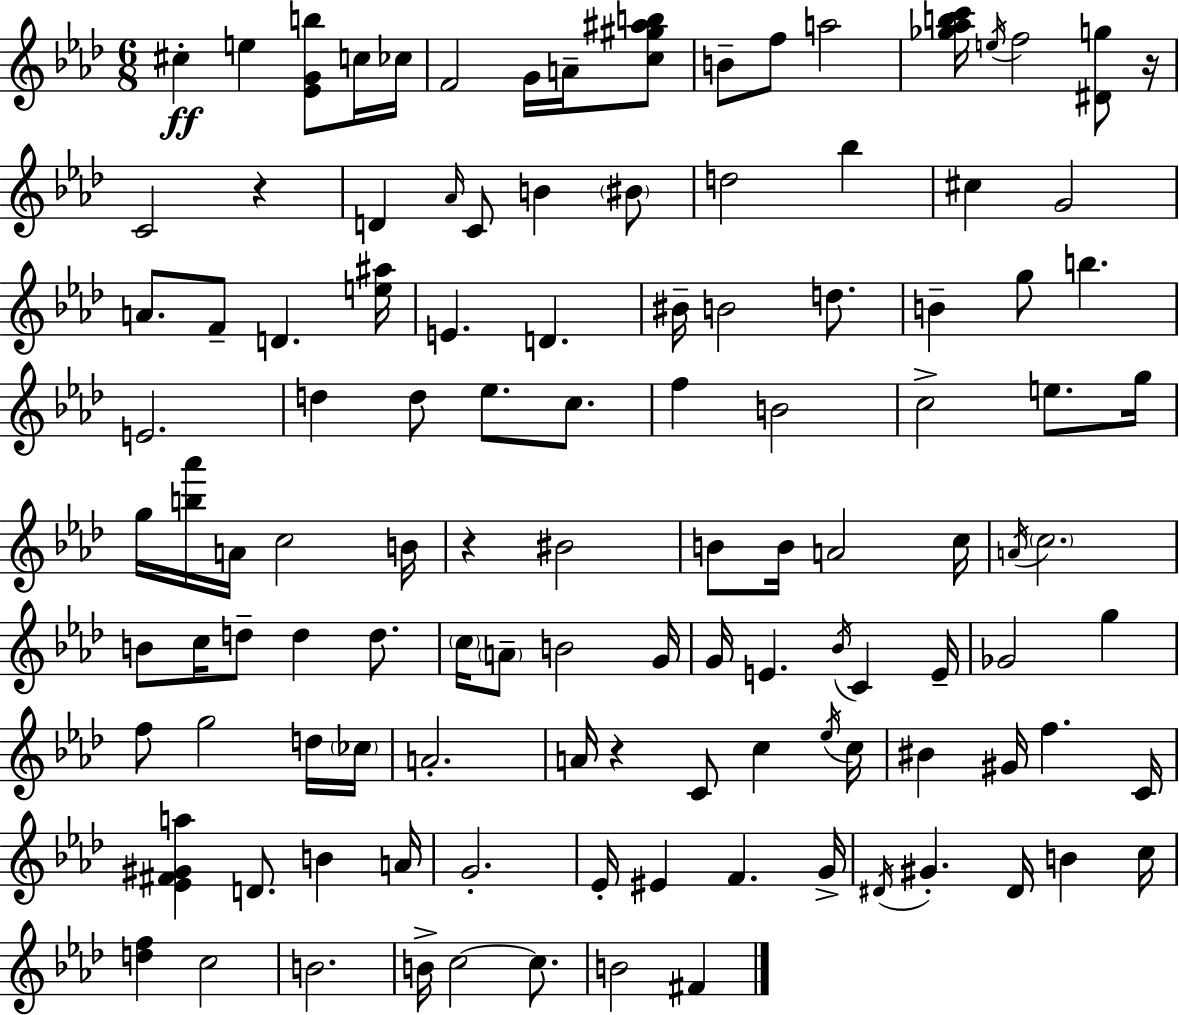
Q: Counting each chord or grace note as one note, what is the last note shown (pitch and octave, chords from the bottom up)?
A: F#4